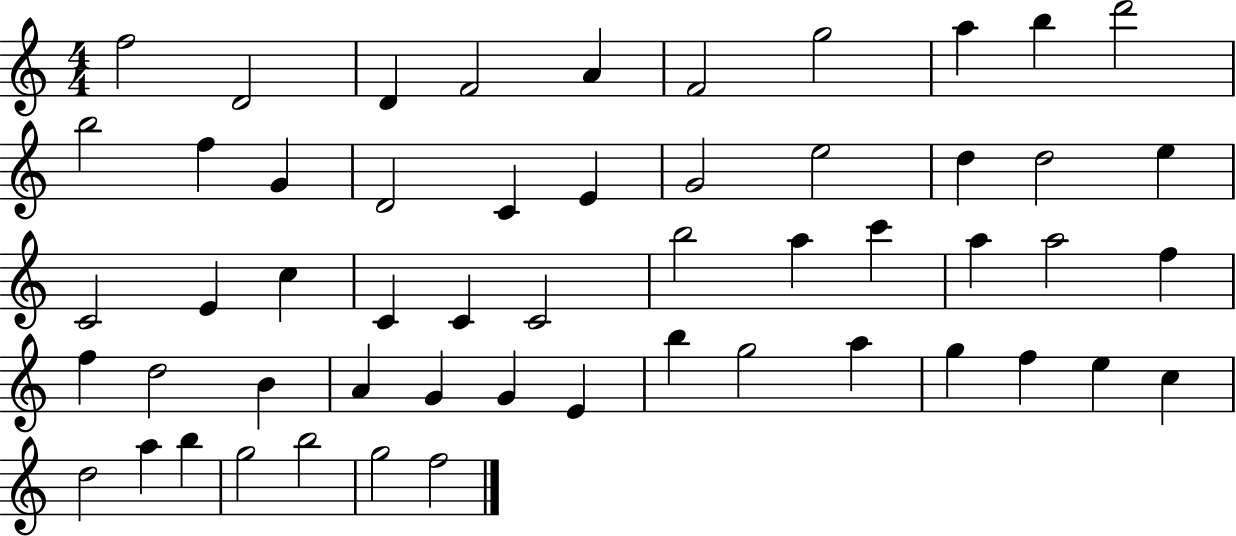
X:1
T:
M:4/4
L:1/8
K:C
f4 D4 | D2 F4 A2 | F4 g4 | a2 b2 d'4 |
b4 f2 G2 | D4 C2 E2 | G4 e4 | d2 d4 e2 |
C4 E2 c2 | C2 C2 C4 | b4 a2 c'2 | a2 a4 f2 |
f2 d4 B2 | A2 G2 G2 E2 | b2 g4 a2 | g2 f2 e2 c2 |
d4 a2 b2 | g4 b4 | g4 f4 |]